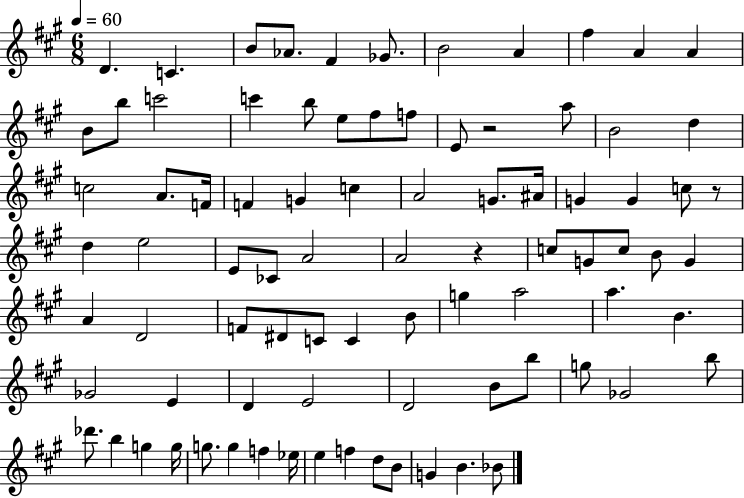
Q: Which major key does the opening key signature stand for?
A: A major